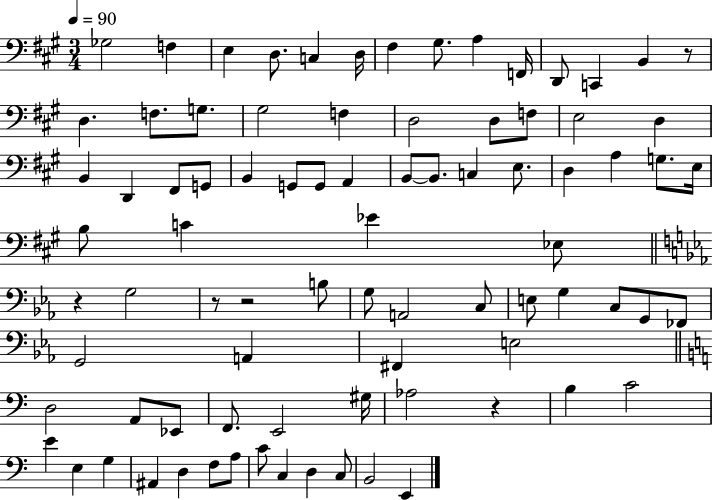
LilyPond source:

{
  \clef bass
  \numericTimeSignature
  \time 3/4
  \key a \major
  \tempo 4 = 90
  ges2 f4 | e4 d8. c4 d16 | fis4 gis8. a4 f,16 | d,8 c,4 b,4 r8 | \break d4. f8. g8. | gis2 f4 | d2 d8 f8 | e2 d4 | \break b,4 d,4 fis,8 g,8 | b,4 g,8 g,8 a,4 | b,8~ b,8. c4 e8. | d4 a4 g8. e16 | \break b8 c'4 ees'4 ees8 | \bar "||" \break \key c \minor r4 g2 | r8 r2 b8 | g8 a,2 c8 | e8 g4 c8 g,8 fes,8 | \break g,2 a,4 | fis,4 e2 | \bar "||" \break \key c \major d2 a,8 ees,8 | f,8. e,2 gis16 | aes2 r4 | b4 c'2 | \break e'4 e4 g4 | ais,4 d4 f8 a8 | c'8 c4 d4 c8 | b,2 e,4 | \break \bar "|."
}